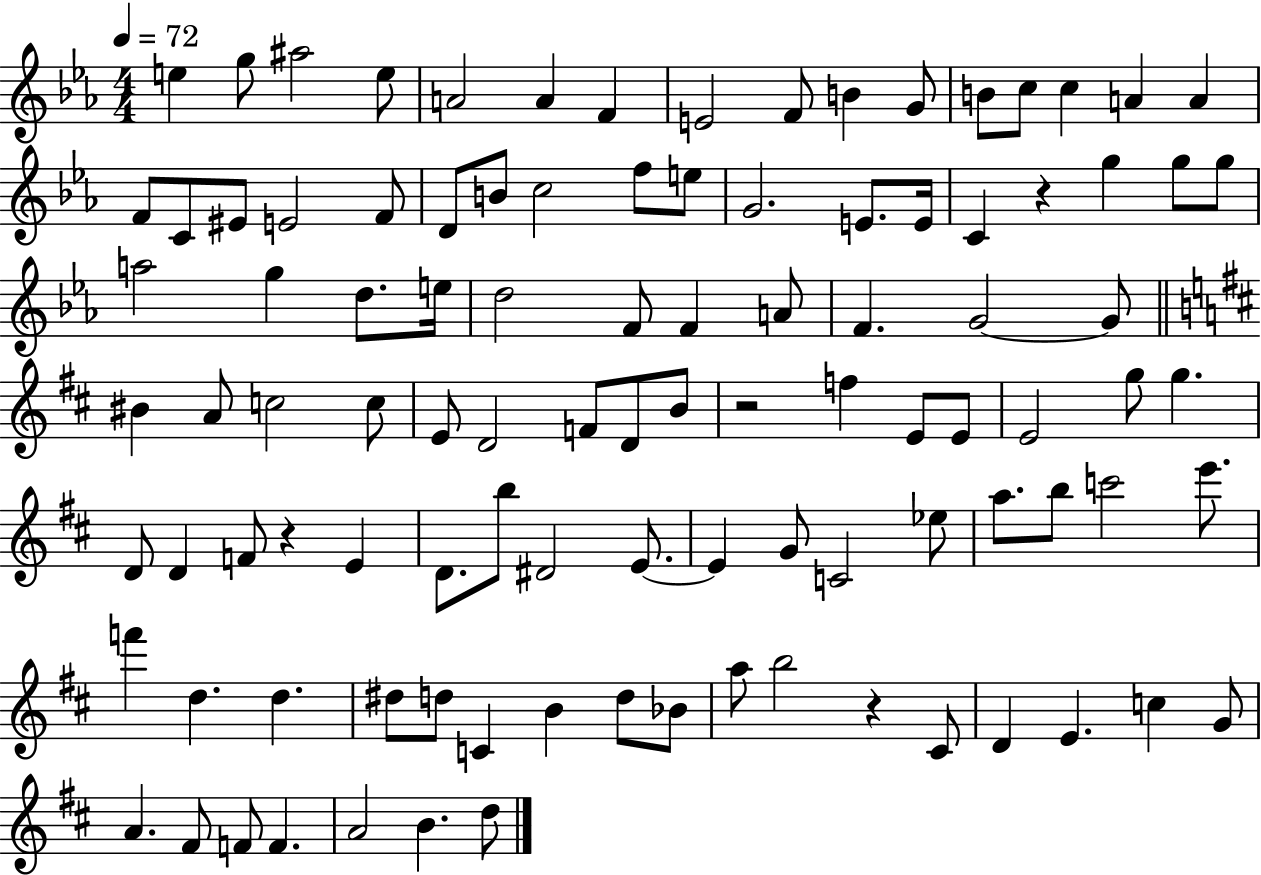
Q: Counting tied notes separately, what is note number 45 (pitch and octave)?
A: B#4